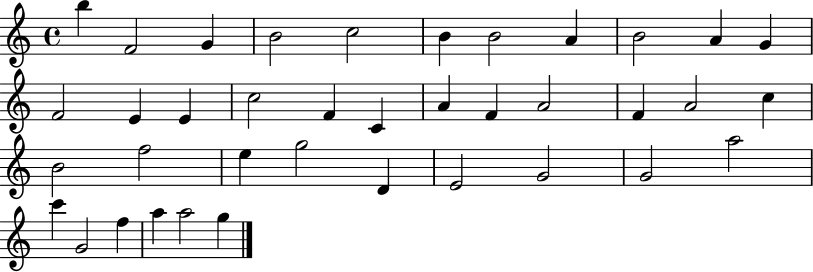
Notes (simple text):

B5/q F4/h G4/q B4/h C5/h B4/q B4/h A4/q B4/h A4/q G4/q F4/h E4/q E4/q C5/h F4/q C4/q A4/q F4/q A4/h F4/q A4/h C5/q B4/h F5/h E5/q G5/h D4/q E4/h G4/h G4/h A5/h C6/q G4/h F5/q A5/q A5/h G5/q